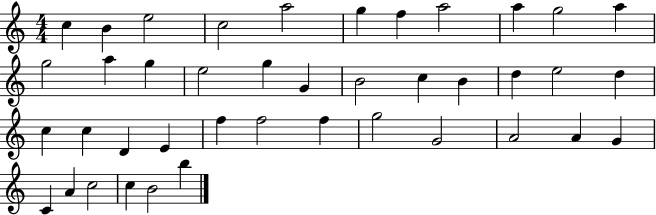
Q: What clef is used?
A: treble